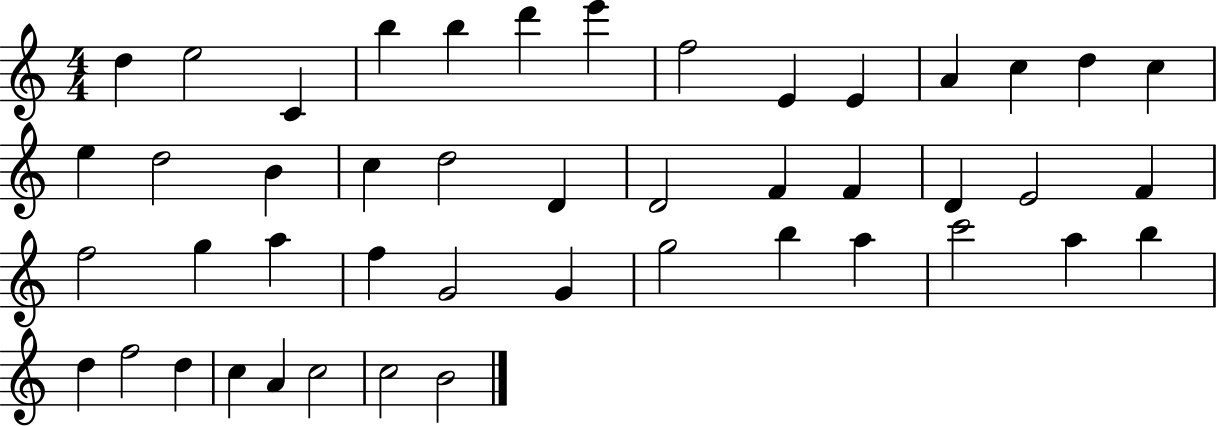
D5/q E5/h C4/q B5/q B5/q D6/q E6/q F5/h E4/q E4/q A4/q C5/q D5/q C5/q E5/q D5/h B4/q C5/q D5/h D4/q D4/h F4/q F4/q D4/q E4/h F4/q F5/h G5/q A5/q F5/q G4/h G4/q G5/h B5/q A5/q C6/h A5/q B5/q D5/q F5/h D5/q C5/q A4/q C5/h C5/h B4/h